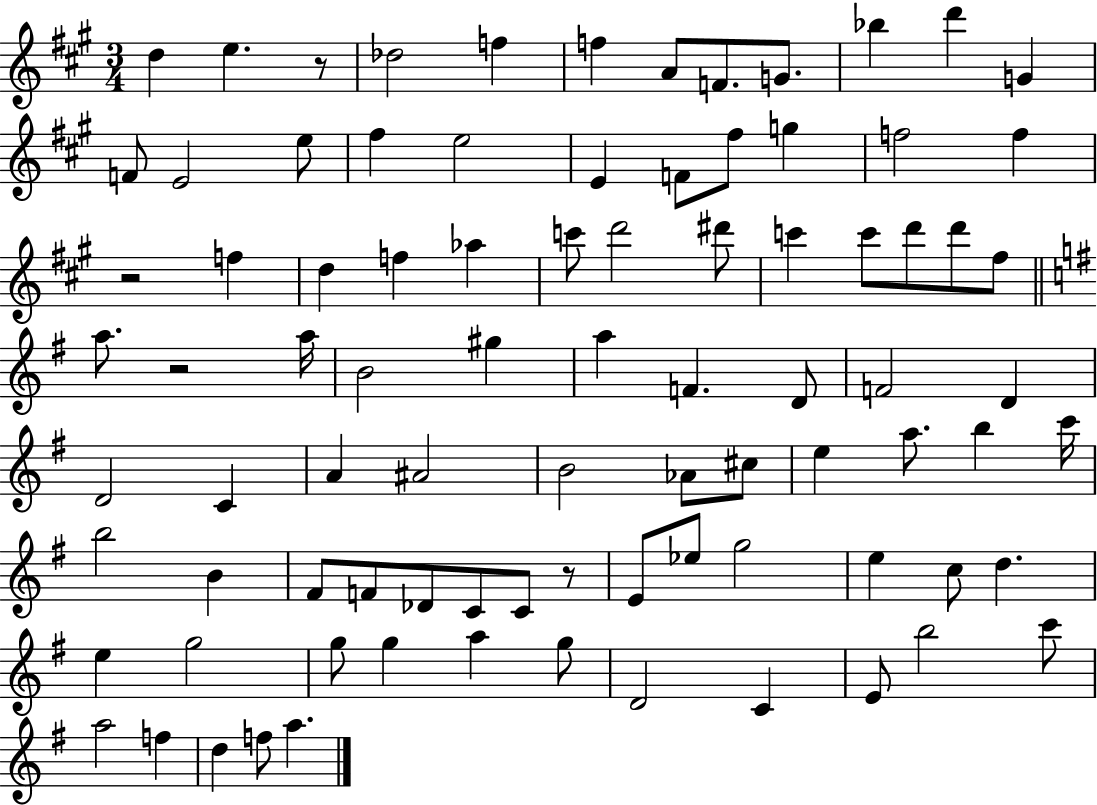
D5/q E5/q. R/e Db5/h F5/q F5/q A4/e F4/e. G4/e. Bb5/q D6/q G4/q F4/e E4/h E5/e F#5/q E5/h E4/q F4/e F#5/e G5/q F5/h F5/q R/h F5/q D5/q F5/q Ab5/q C6/e D6/h D#6/e C6/q C6/e D6/e D6/e F#5/e A5/e. R/h A5/s B4/h G#5/q A5/q F4/q. D4/e F4/h D4/q D4/h C4/q A4/q A#4/h B4/h Ab4/e C#5/e E5/q A5/e. B5/q C6/s B5/h B4/q F#4/e F4/e Db4/e C4/e C4/e R/e E4/e Eb5/e G5/h E5/q C5/e D5/q. E5/q G5/h G5/e G5/q A5/q G5/e D4/h C4/q E4/e B5/h C6/e A5/h F5/q D5/q F5/e A5/q.